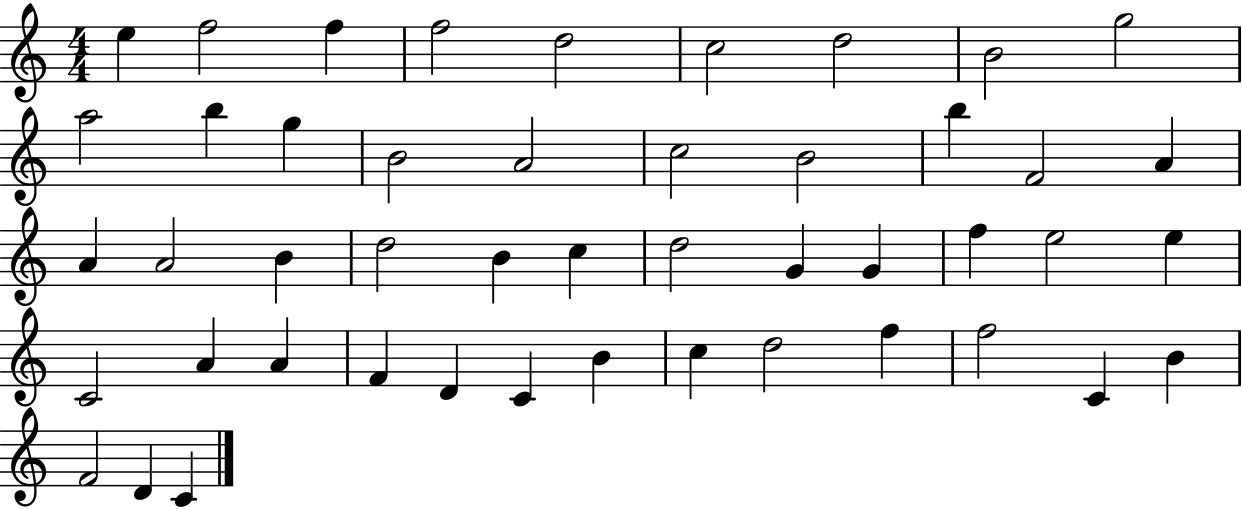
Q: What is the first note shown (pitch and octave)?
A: E5